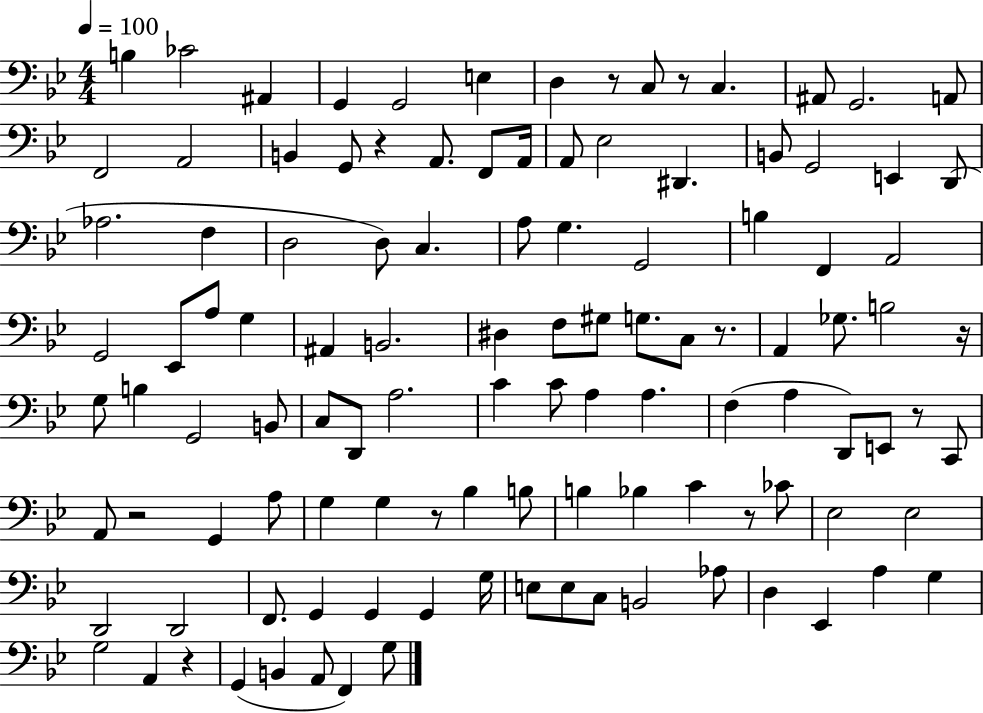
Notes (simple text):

B3/q Cb4/h A#2/q G2/q G2/h E3/q D3/q R/e C3/e R/e C3/q. A#2/e G2/h. A2/e F2/h A2/h B2/q G2/e R/q A2/e. F2/e A2/s A2/e Eb3/h D#2/q. B2/e G2/h E2/q D2/e Ab3/h. F3/q D3/h D3/e C3/q. A3/e G3/q. G2/h B3/q F2/q A2/h G2/h Eb2/e A3/e G3/q A#2/q B2/h. D#3/q F3/e G#3/e G3/e. C3/e R/e. A2/q Gb3/e. B3/h R/s G3/e B3/q G2/h B2/e C3/e D2/e A3/h. C4/q C4/e A3/q A3/q. F3/q A3/q D2/e E2/e R/e C2/e A2/e R/h G2/q A3/e G3/q G3/q R/e Bb3/q B3/e B3/q Bb3/q C4/q R/e Cb4/e Eb3/h Eb3/h D2/h D2/h F2/e. G2/q G2/q G2/q G3/s E3/e E3/e C3/e B2/h Ab3/e D3/q Eb2/q A3/q G3/q G3/h A2/q R/q G2/q B2/q A2/e F2/q G3/e